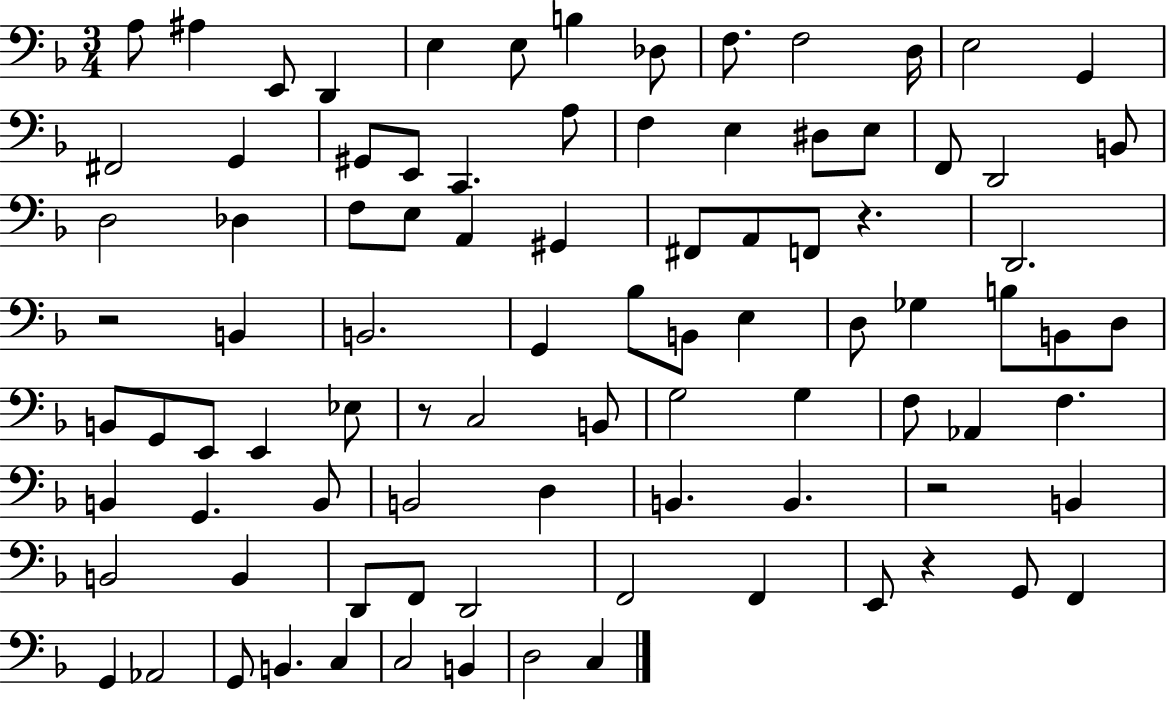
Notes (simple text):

A3/e A#3/q E2/e D2/q E3/q E3/e B3/q Db3/e F3/e. F3/h D3/s E3/h G2/q F#2/h G2/q G#2/e E2/e C2/q. A3/e F3/q E3/q D#3/e E3/e F2/e D2/h B2/e D3/h Db3/q F3/e E3/e A2/q G#2/q F#2/e A2/e F2/e R/q. D2/h. R/h B2/q B2/h. G2/q Bb3/e B2/e E3/q D3/e Gb3/q B3/e B2/e D3/e B2/e G2/e E2/e E2/q Eb3/e R/e C3/h B2/e G3/h G3/q F3/e Ab2/q F3/q. B2/q G2/q. B2/e B2/h D3/q B2/q. B2/q. R/h B2/q B2/h B2/q D2/e F2/e D2/h F2/h F2/q E2/e R/q G2/e F2/q G2/q Ab2/h G2/e B2/q. C3/q C3/h B2/q D3/h C3/q